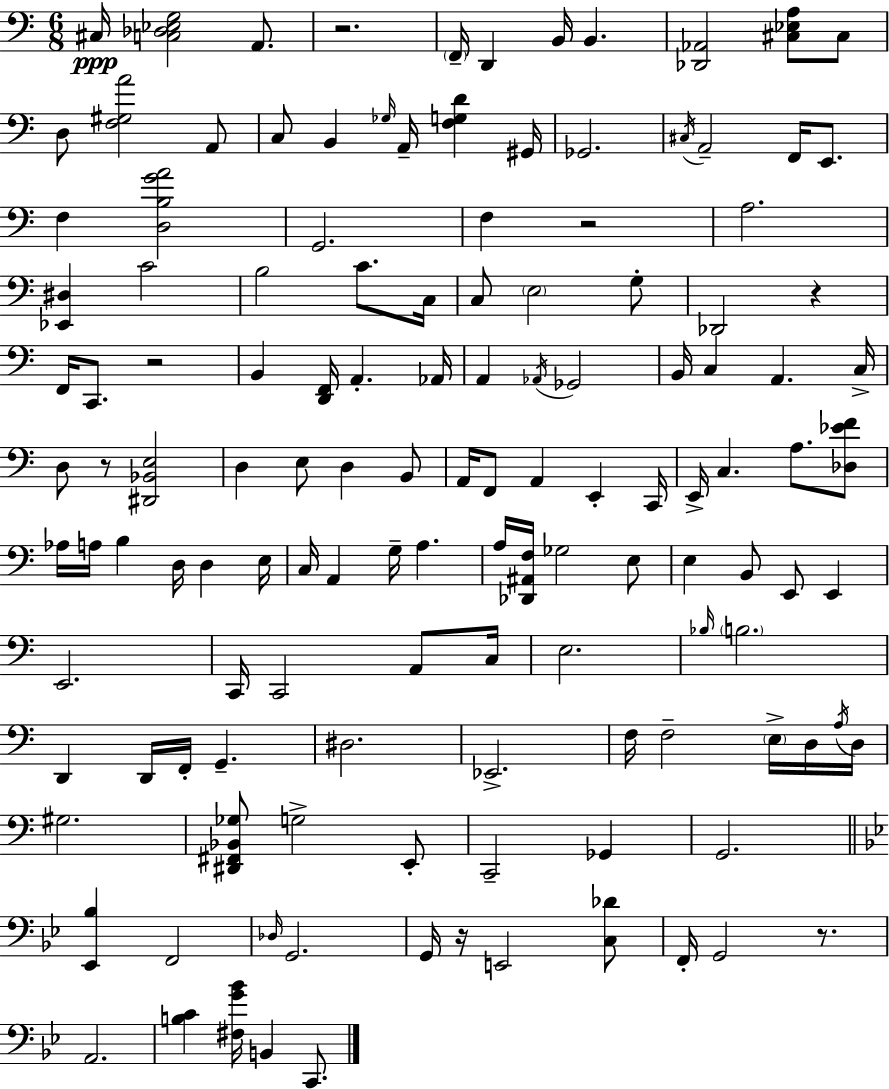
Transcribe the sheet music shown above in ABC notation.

X:1
T:
M:6/8
L:1/8
K:Am clef=bass
!ppp!^C,/2 [=C,_D,_E,G,]4 A,,3/2 | z6 | !tenuto!F,,/2 D,,2 B,,/2 B,,3 | [_D,,_A,,]4 [^C,_E,=A,] ^C, |
D, [F,^G,A]4 A,, | C, B,,2 {_G,/2} !tenuto!A,,/2 [F,=G,D]2 ^G,,/2 | _G,,6 | {/^C,/2} !tenuto!A,,4 F,,/2 E,,3/2 |
F,2 [D,B,GA]4 | G,,6 | F,2 z4 | A,6 |
[_E,,^D,]2 C4 | B,4 C3/2 C,/2 | C, E,4 .G, | _D,,4 z2 |
F,,/2 C,,3/2 z4 | B,,2 [D,,F,,]/2 .A,,3 _A,,/2 | A,,2 {/_A,,/2} _G,,4 | B,,/2 C,2 A,,3 !accent!C,/2 |
D, z [^D,,_B,,E,]4 | D,2 E, D,2 B,, | A,,/2 F,, A,,2 .E,,2 C,,/2 | !accent!E,,/2 C,3 A,3/2 [_D,_EF] |
_A,/2 =A,/2 B,2 D,/2 D,2 E,/2 | C,/2 A,,2 !tenuto!G,/2 A,3 | A,/2 [_D,,^A,,F,]/2 _G,4 E, | E,2 B,, E,, E,,2 |
E,,6 | C,,/2 C,,4 A,, C,/2 | E,6 | {_B,/2} =B,6 |
D,,2 D,,/2 .F,,/2 !tenuto!G,,3 | ^D,6 | !accent!_E,,6 | F,/2 !tenuto!F,4 !accent!E,/2 D,/2 {/A,/2} D,/2 |
^G,6 | [^D,,^F,,_B,,_G,] !accent!=G,4 .E,, | !tenuto!C,,4 _G,,2 | G,,6 ||
K:Gm clef=bass
[E,,B,]2 F,,4 | {_D,/2} G,,6 | G,,/2 z/2 =E,,4 [C,_D] | .F,,/2 G,,4 z3/2 |
A,,6 | [=B,C]2 [^F,G_B]/2 =B,,2 C,,3/2 |]